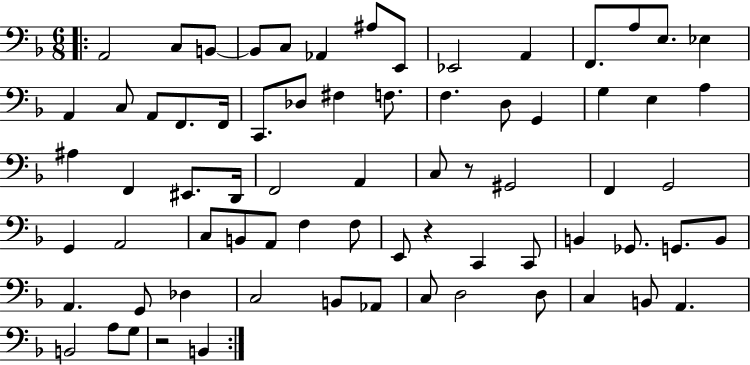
{
  \clef bass
  \numericTimeSignature
  \time 6/8
  \key f \major
  \repeat volta 2 { \bar ".|:" a,2 c8 b,8~ | b,8 c8 aes,4 ais8 e,8 | ees,2 a,4 | f,8. a8 e8. ees4 | \break a,4 c8 a,8 f,8. f,16 | c,8. des8 fis4 f8. | f4. d8 g,4 | g4 e4 a4 | \break ais4 f,4 eis,8. d,16 | f,2 a,4 | c8 r8 gis,2 | f,4 g,2 | \break g,4 a,2 | c8 b,8 a,8 f4 f8 | e,8 r4 c,4 c,8 | b,4 ges,8. g,8. b,8 | \break a,4. g,8 des4 | c2 b,8 aes,8 | c8 d2 d8 | c4 b,8 a,4. | \break b,2 a8 g8 | r2 b,4 | }
}